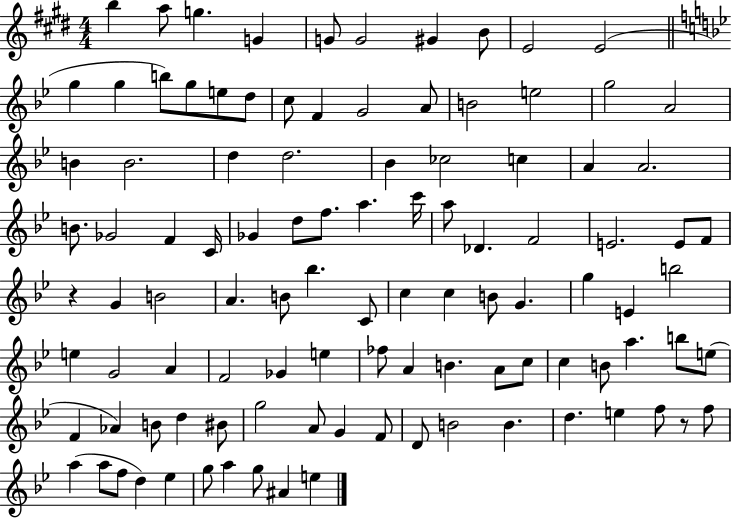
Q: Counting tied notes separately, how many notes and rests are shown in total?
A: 105